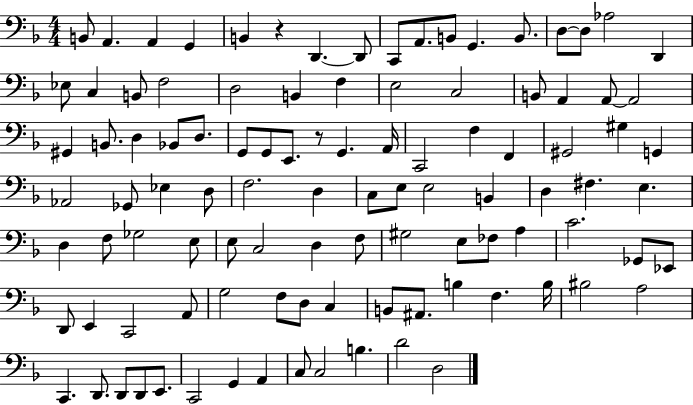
B2/e A2/q. A2/q G2/q B2/q R/q D2/q. D2/e C2/e A2/e. B2/e G2/q. B2/e. D3/e D3/e Ab3/h D2/q Eb3/e C3/q B2/e F3/h D3/h B2/q F3/q E3/h C3/h B2/e A2/q A2/e A2/h G#2/q B2/e. D3/q Bb2/e D3/e. G2/e G2/e E2/e. R/e G2/q. A2/s C2/h F3/q F2/q G#2/h G#3/q G2/q Ab2/h Gb2/e Eb3/q D3/e F3/h. D3/q C3/e E3/e E3/h B2/q D3/q F#3/q. E3/q. D3/q F3/e Gb3/h E3/e E3/e C3/h D3/q F3/e G#3/h E3/e Fb3/e A3/q C4/h. Gb2/e Eb2/e D2/e E2/q C2/h A2/e G3/h F3/e D3/e C3/q B2/e A#2/e. B3/q F3/q. B3/s B#3/h A3/h C2/q. D2/e. D2/e D2/e E2/e. C2/h G2/q A2/q C3/e C3/h B3/q. D4/h D3/h